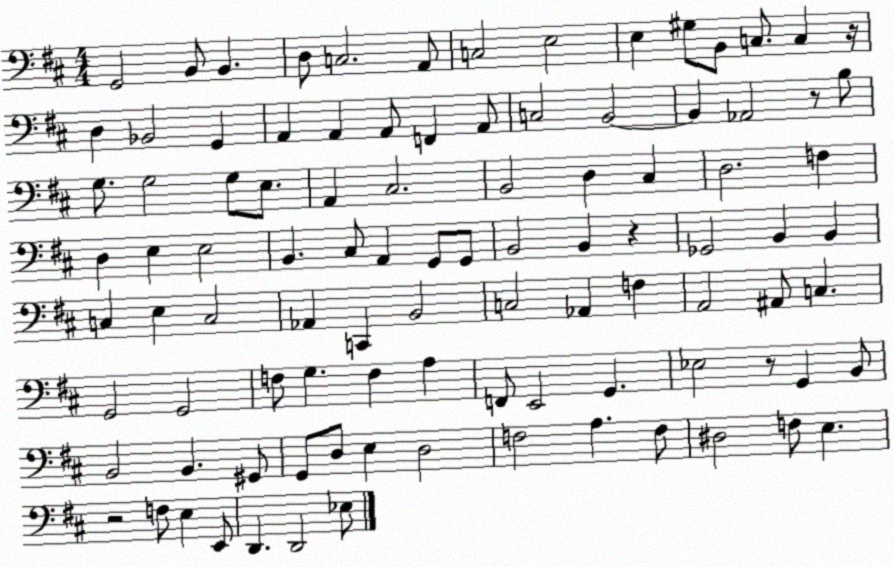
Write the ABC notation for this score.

X:1
T:
M:4/4
L:1/8
K:D clef=bass
G,,4 B,, B,,3 | D, =C,6 A,, | =C,4 E,4 | E,2 ^G, B,, =C,3/2 =C,2 z/2 |
D,2 _B,,4 G,,2 | A,,2 A,,2 A,, =F,,2 A,, | =C,4 B,,4- | B,,2 _A,,4 z B, |
G,3/2 G,4 G, E,3/2 | A,,2 C,6 | B,,4 D,2 C,2 | D,6 =F,2 |
D,2 E,2 E,4 | B,,3 C, A,,2 G,, G,, | B,,4 B,,2 z2 | _G,,4 B,,2 B,,2 |
=C,2 E,2 =C,4 | _A,,2 =C,,2 B,,4 | =C,4 _A,,2 =F,2 | A,,4 ^A,, =C,3 |
G,,4 G,,4 | =F, G,3 =F,2 A,2 | =F,, E,,4 G,,3 | _E,4 z G,,2 B,, |
B,,4 B,,3 ^G,, | G,, D, E,2 D,4 | =F,4 A,3 =F, | ^D,4 =F, E,3 |
z4 =F, E,2 E,, | D,,3 D,,4 _E, |]